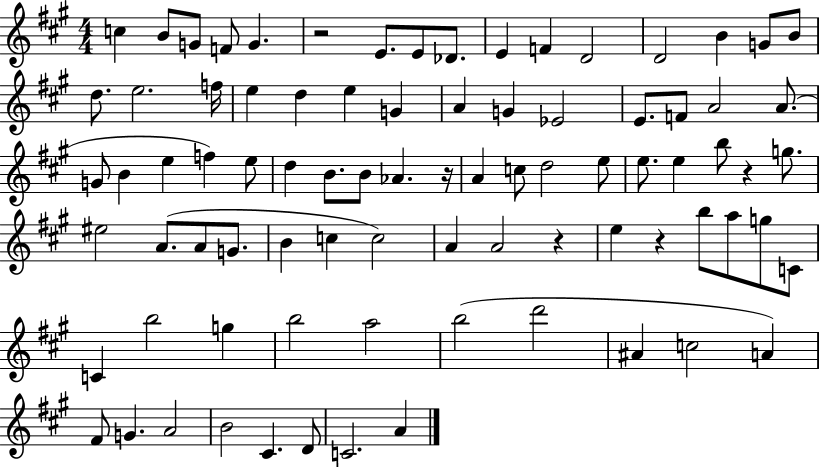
X:1
T:
M:4/4
L:1/8
K:A
=c2 B =G =F =G3 | z4 E3/2 E _D3/2 | E2 =F2 D4 | D4 B2 =G B |
d3/2 e6 =f/2 | e2 d2 e2 =G2 | A2 =G2 _E4 | E3/2 =F A4 (A3/2 |
=G B2 e2 =f2) e | d2 B3/2 B _A3 z/2 | A2 =c d4 e | e3/2 e2 b z2 =g3/2 |
^e4 (A3/2 A =G3/2 | B2 =c2 =c4) | A2 A4 z2 | e2 z2 b a =g =C |
=C2 b4 =g2 | b4 a4 | (b4 d'4 | ^A2 =c4 =A2) |
F =G3 A4 | B4 C3 D | =C6 A2 |]